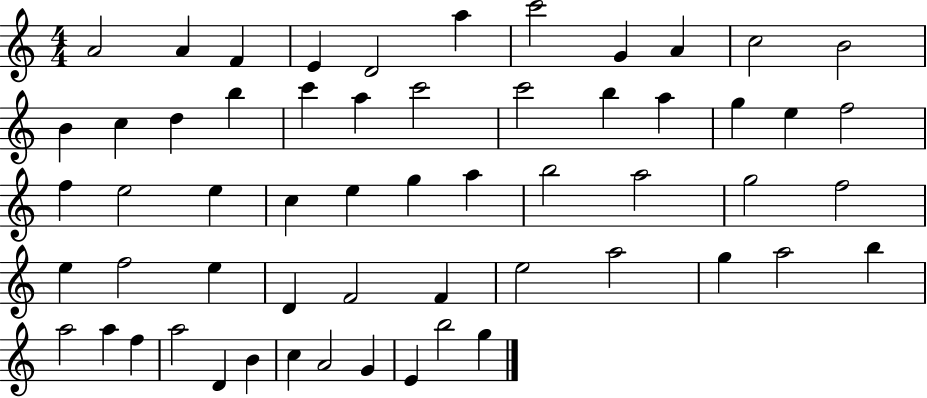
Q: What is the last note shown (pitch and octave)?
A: G5